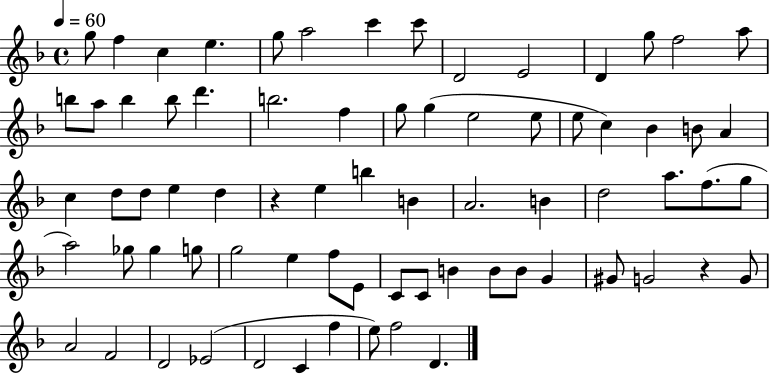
{
  \clef treble
  \time 4/4
  \defaultTimeSignature
  \key f \major
  \tempo 4 = 60
  g''8 f''4 c''4 e''4. | g''8 a''2 c'''4 c'''8 | d'2 e'2 | d'4 g''8 f''2 a''8 | \break b''8 a''8 b''4 b''8 d'''4. | b''2. f''4 | g''8 g''4( e''2 e''8 | e''8 c''4) bes'4 b'8 a'4 | \break c''4 d''8 d''8 e''4 d''4 | r4 e''4 b''4 b'4 | a'2. b'4 | d''2 a''8. f''8.( g''8 | \break a''2) ges''8 ges''4 g''8 | g''2 e''4 f''8 e'8 | c'8 c'8 b'4 b'8 b'8 g'4 | gis'8 g'2 r4 g'8 | \break a'2 f'2 | d'2 ees'2( | d'2 c'4 f''4 | e''8) f''2 d'4. | \break \bar "|."
}